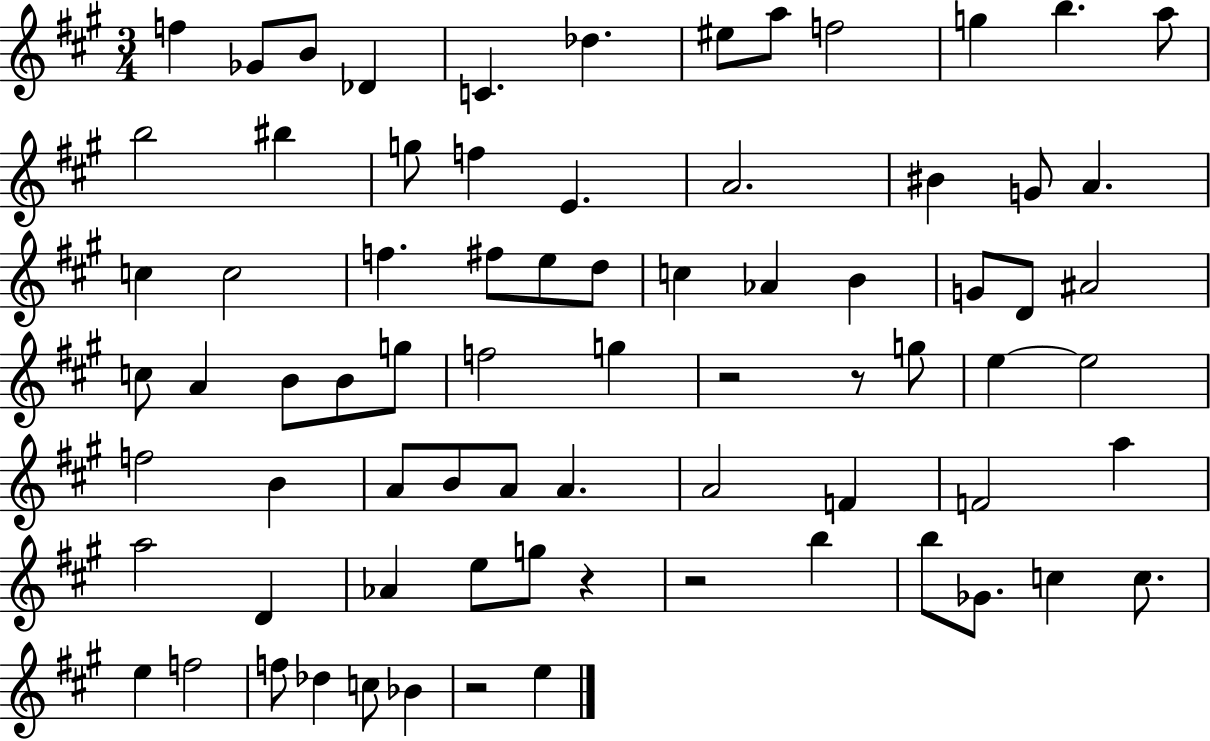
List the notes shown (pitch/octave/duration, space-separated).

F5/q Gb4/e B4/e Db4/q C4/q. Db5/q. E#5/e A5/e F5/h G5/q B5/q. A5/e B5/h B#5/q G5/e F5/q E4/q. A4/h. B#4/q G4/e A4/q. C5/q C5/h F5/q. F#5/e E5/e D5/e C5/q Ab4/q B4/q G4/e D4/e A#4/h C5/e A4/q B4/e B4/e G5/e F5/h G5/q R/h R/e G5/e E5/q E5/h F5/h B4/q A4/e B4/e A4/e A4/q. A4/h F4/q F4/h A5/q A5/h D4/q Ab4/q E5/e G5/e R/q R/h B5/q B5/e Gb4/e. C5/q C5/e. E5/q F5/h F5/e Db5/q C5/e Bb4/q R/h E5/q